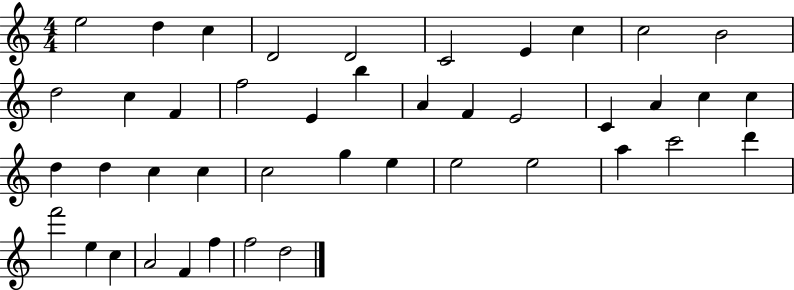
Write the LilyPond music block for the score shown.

{
  \clef treble
  \numericTimeSignature
  \time 4/4
  \key c \major
  e''2 d''4 c''4 | d'2 d'2 | c'2 e'4 c''4 | c''2 b'2 | \break d''2 c''4 f'4 | f''2 e'4 b''4 | a'4 f'4 e'2 | c'4 a'4 c''4 c''4 | \break d''4 d''4 c''4 c''4 | c''2 g''4 e''4 | e''2 e''2 | a''4 c'''2 d'''4 | \break f'''2 e''4 c''4 | a'2 f'4 f''4 | f''2 d''2 | \bar "|."
}